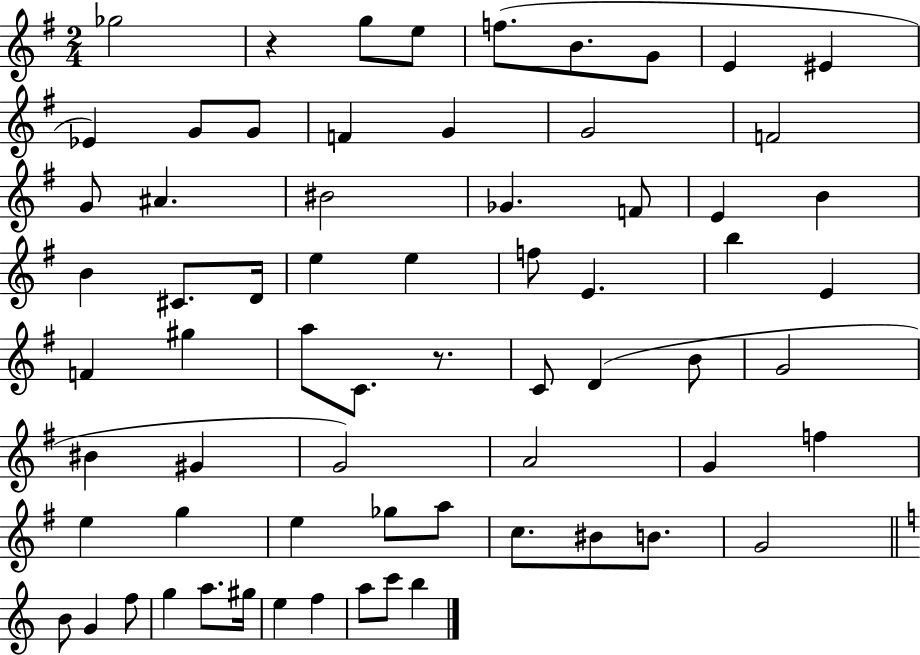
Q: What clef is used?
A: treble